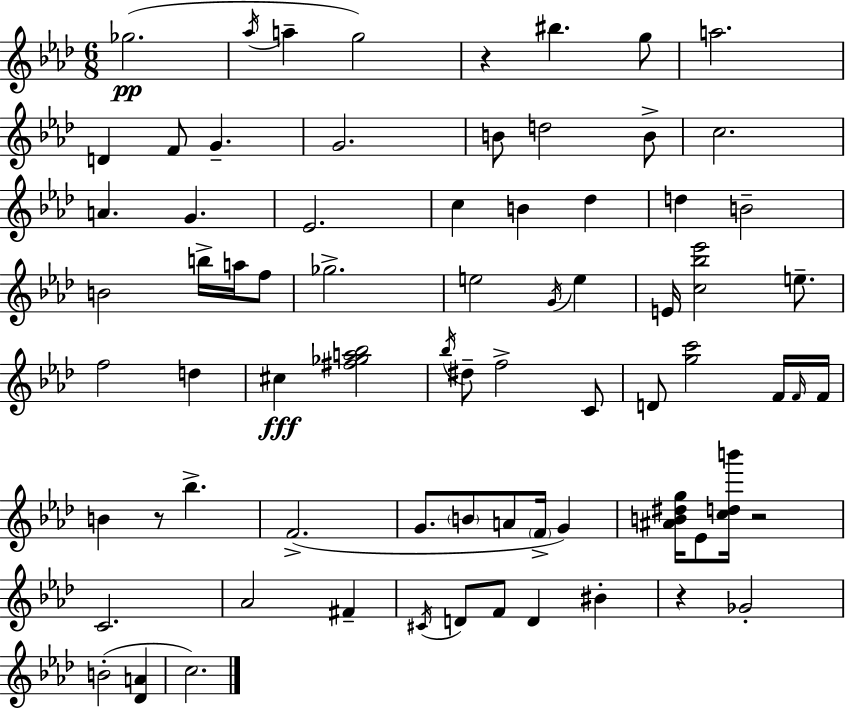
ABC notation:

X:1
T:
M:6/8
L:1/8
K:Ab
(!pp!_g6 | {/a/2} !tenuto!=a2 g4) | z2 ^b3 g | =a6 |
=D2 F !tenuto!G3 | G6 | =B =d4 !accent!=B | c6 |
=A3 G3 | E6 | c2 =B2 d2 | =d2 !tenuto!=B4 |
=B4 !accent!=b/2 =a/2 f | !accent!_g6 | =e4 {/G/2} =e2 | =E/2 [cb_e']4 !tenuto!=e3/2 |
f4 =d2 | !fff!^c2 [^f_g=ab]4 | {/b/2} !tenuto!^d !accent!f4 C | =D [gc']4 F/2 {F/2} F/2 |
=B2 z !accent!_b3 | (!accent!F6 | G3/2 =B =A !accent!F/2 G2) | [^A=B^dg]/2 E [c=d=b']/2 z4 |
C6 | A4 !tenuto!^F2 | {/^C/2} =D F =D2 .^B2 | z2 ._G4 |
(.=B4 [D=A]2 | c6) |]